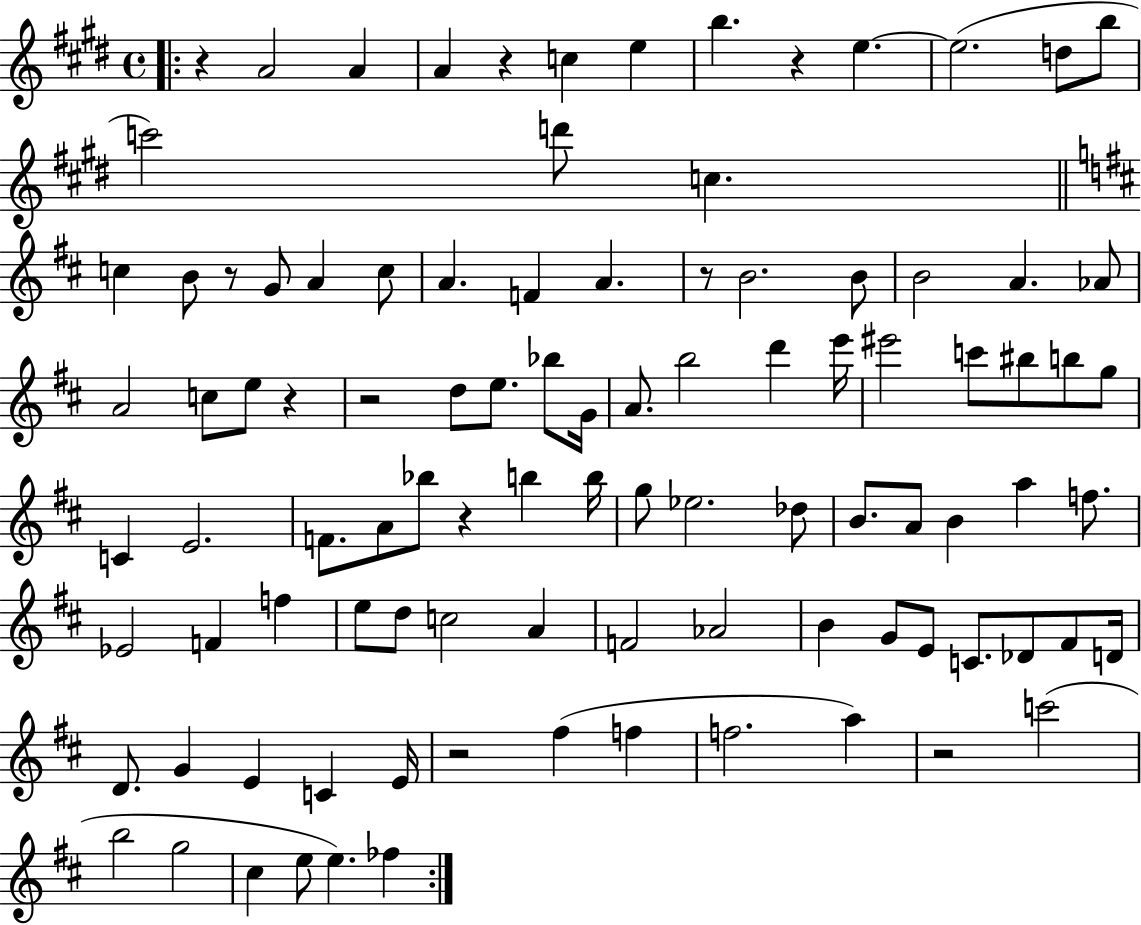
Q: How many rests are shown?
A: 10